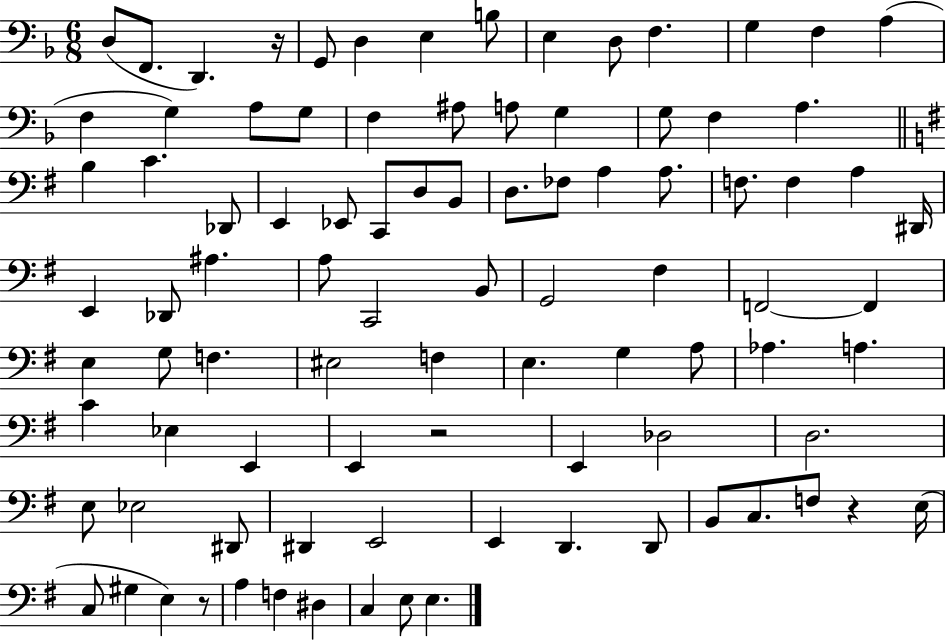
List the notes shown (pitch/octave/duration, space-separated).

D3/e F2/e. D2/q. R/s G2/e D3/q E3/q B3/e E3/q D3/e F3/q. G3/q F3/q A3/q F3/q G3/q A3/e G3/e F3/q A#3/e A3/e G3/q G3/e F3/q A3/q. B3/q C4/q. Db2/e E2/q Eb2/e C2/e D3/e B2/e D3/e. Fb3/e A3/q A3/e. F3/e. F3/q A3/q D#2/s E2/q Db2/e A#3/q. A3/e C2/h B2/e G2/h F#3/q F2/h F2/q E3/q G3/e F3/q. E#3/h F3/q E3/q. G3/q A3/e Ab3/q. A3/q. C4/q Eb3/q E2/q E2/q R/h E2/q Db3/h D3/h. E3/e Eb3/h D#2/e D#2/q E2/h E2/q D2/q. D2/e B2/e C3/e. F3/e R/q E3/s C3/e G#3/q E3/q R/e A3/q F3/q D#3/q C3/q E3/e E3/q.